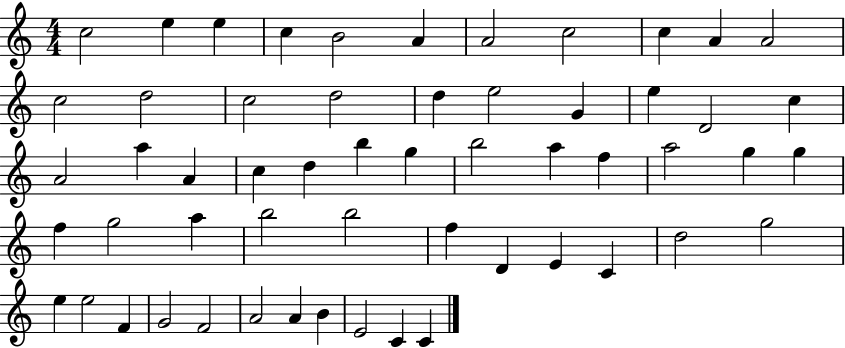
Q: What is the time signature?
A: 4/4